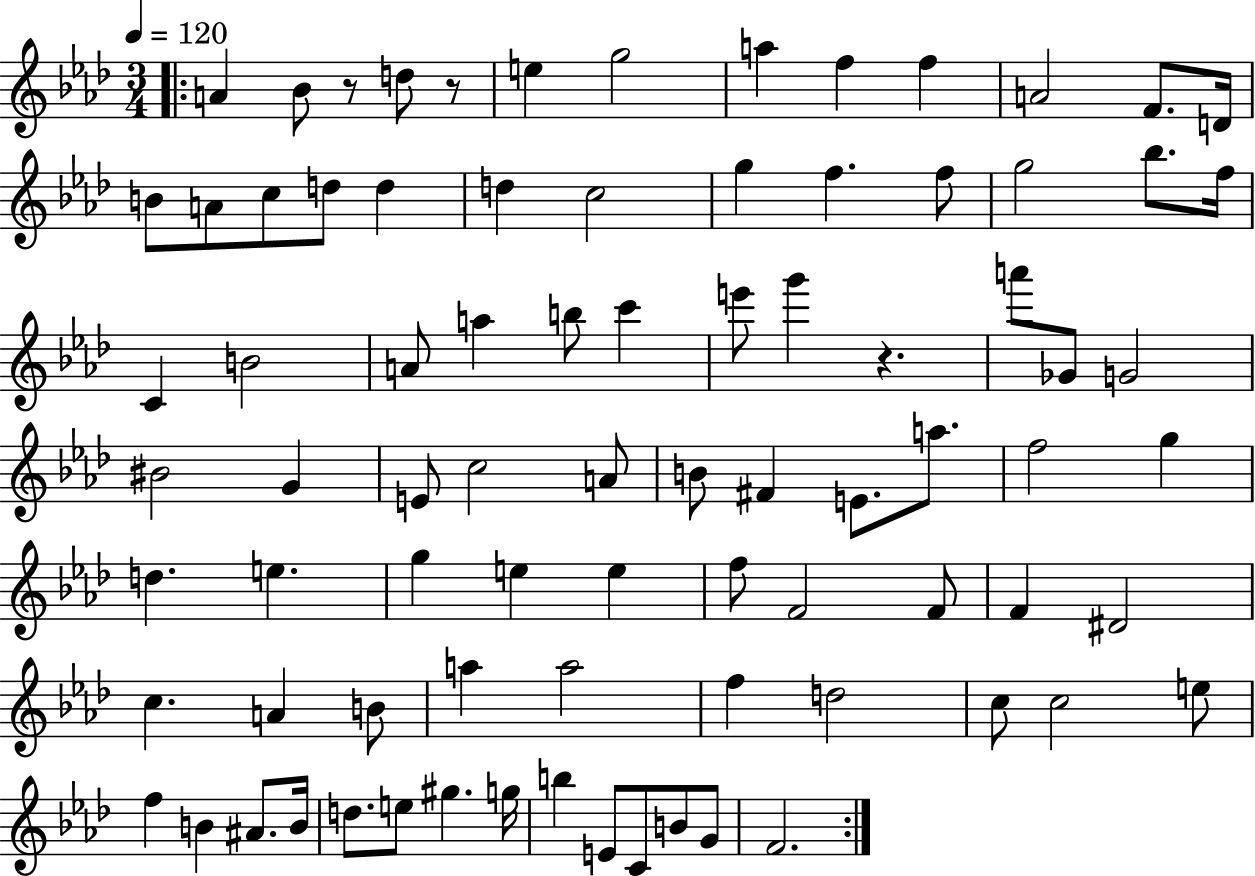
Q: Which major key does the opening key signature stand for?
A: Ab major